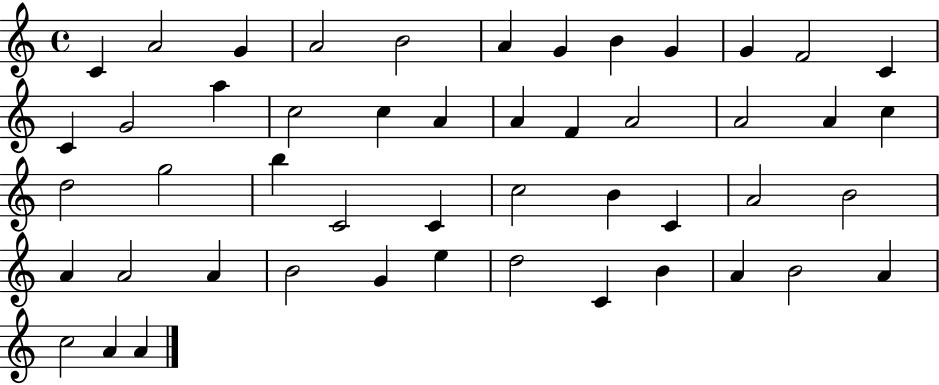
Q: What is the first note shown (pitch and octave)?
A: C4